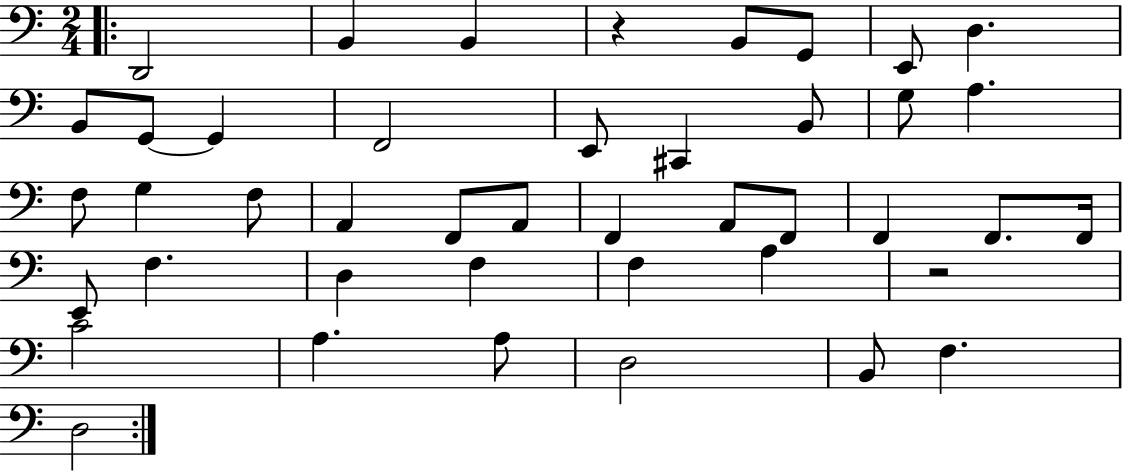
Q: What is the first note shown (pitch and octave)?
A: D2